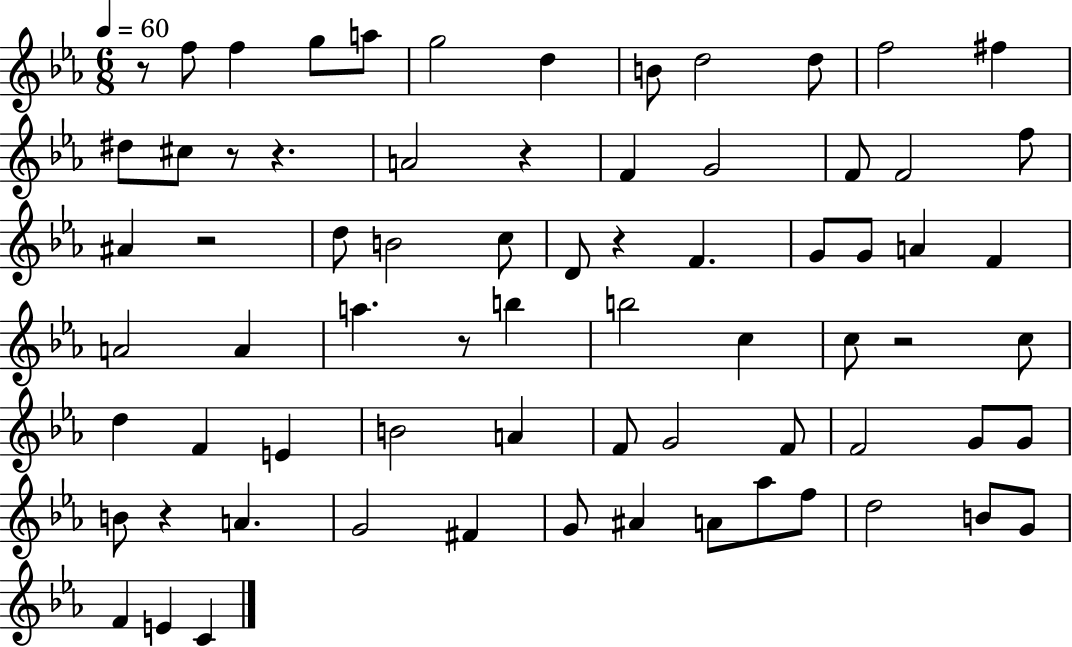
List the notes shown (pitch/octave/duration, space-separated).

R/e F5/e F5/q G5/e A5/e G5/h D5/q B4/e D5/h D5/e F5/h F#5/q D#5/e C#5/e R/e R/q. A4/h R/q F4/q G4/h F4/e F4/h F5/e A#4/q R/h D5/e B4/h C5/e D4/e R/q F4/q. G4/e G4/e A4/q F4/q A4/h A4/q A5/q. R/e B5/q B5/h C5/q C5/e R/h C5/e D5/q F4/q E4/q B4/h A4/q F4/e G4/h F4/e F4/h G4/e G4/e B4/e R/q A4/q. G4/h F#4/q G4/e A#4/q A4/e Ab5/e F5/e D5/h B4/e G4/e F4/q E4/q C4/q